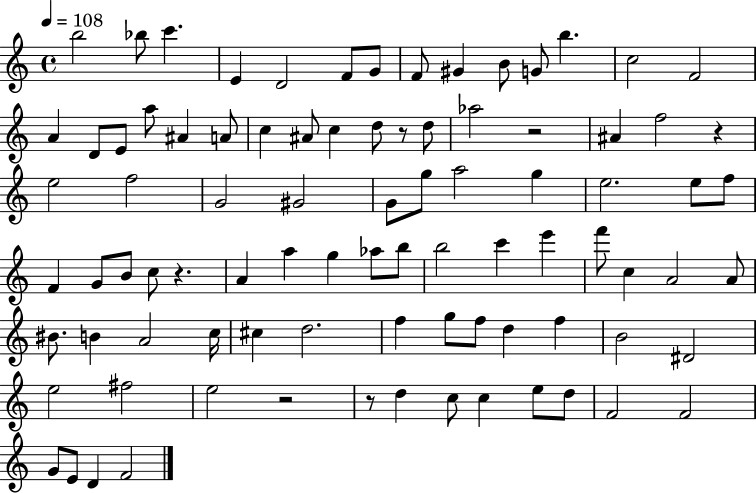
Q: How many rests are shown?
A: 6